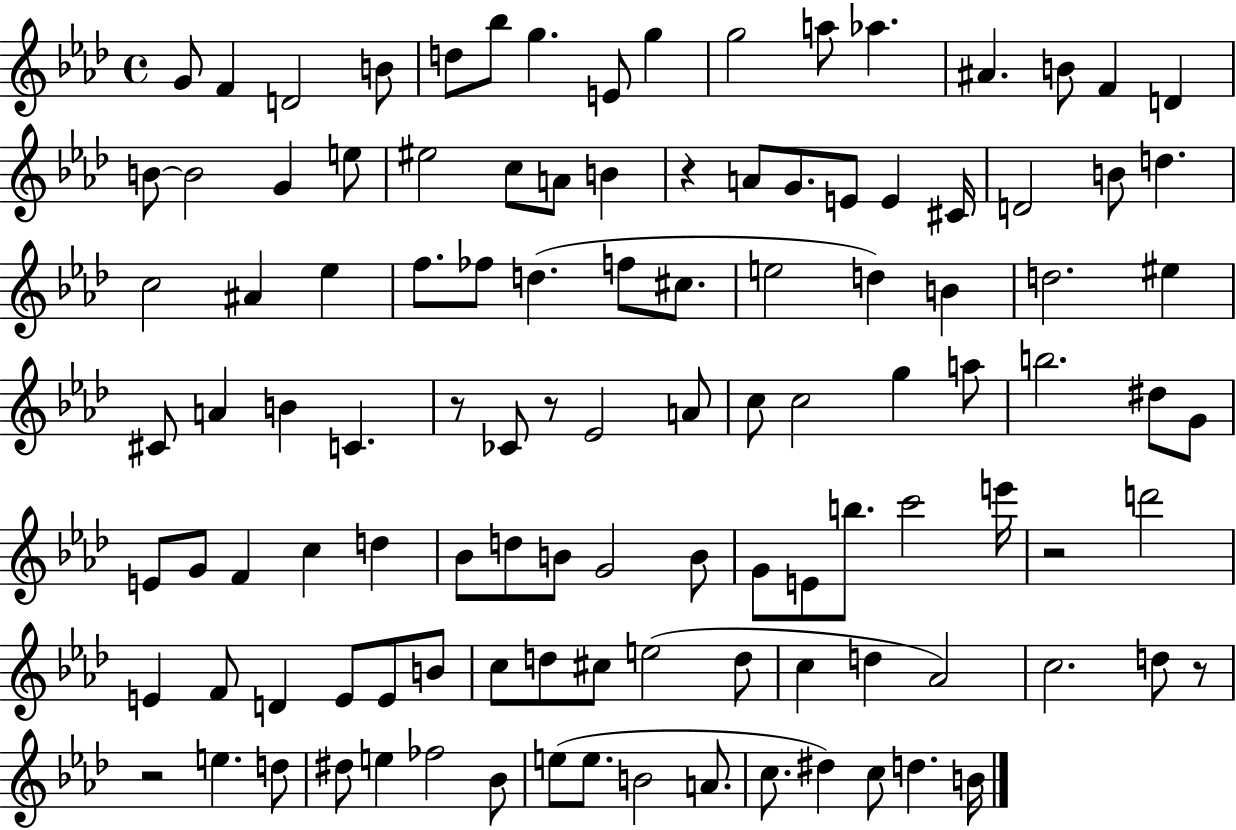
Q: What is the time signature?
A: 4/4